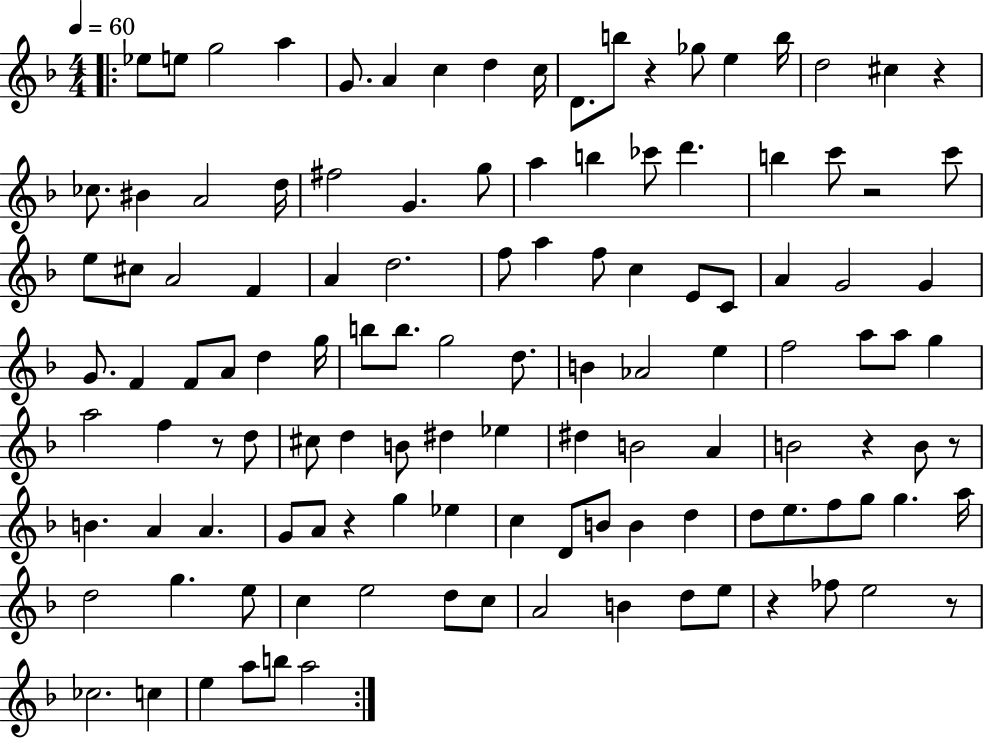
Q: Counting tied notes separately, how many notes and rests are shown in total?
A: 121